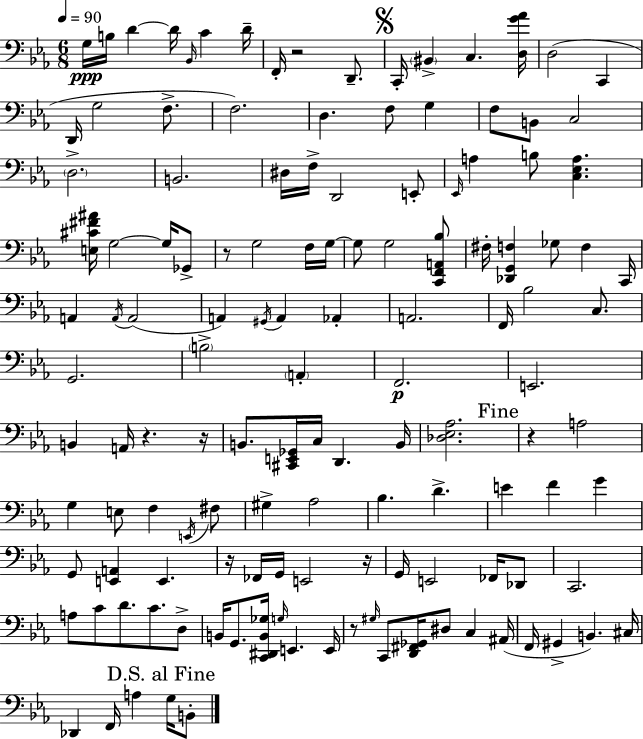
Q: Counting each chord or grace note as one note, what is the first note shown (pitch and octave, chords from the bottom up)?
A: G3